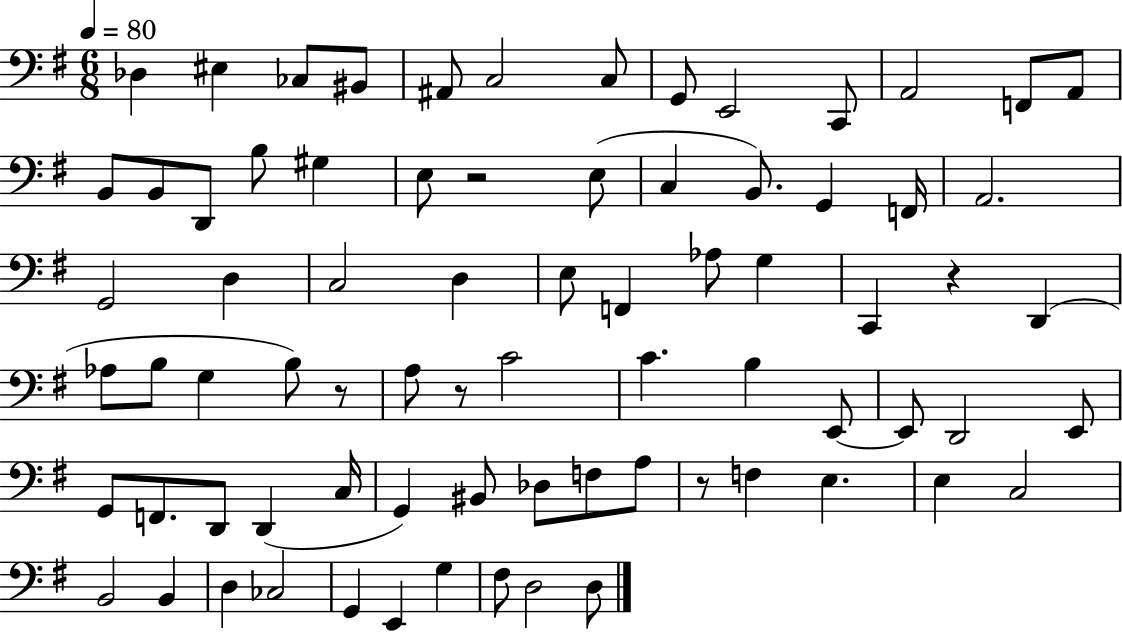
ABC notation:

X:1
T:
M:6/8
L:1/8
Q:1/4=80
K:G clef=bass
_D,2 ^E,2 _C, ^B,, | ^A,, C,4 C, | G,, E,,4 C,, | A,,4 =F,, A,, |
B,, B,, D,, B, ^G,2 | E, z4 (E, | C,2 B,,3/2) G,,2 =F,,/2 | A,,6 |
G,,4 D,2 | C,4 D,2 | E, =F,,2 _A, G,2 | C,,2 z2 (D,,2 |
_A, B, G,2 B,) z | A, z C4 | C3 B,2 E,,- | E,, D,,4 E,, |
G,, =F,,3/2 D,, (D,,2 C,/2 | G,,2) ^B,, _D, =F, A, | z =F,2 E,3 | E,2 C,4 |
B,,4 B,,2 | D,2 _C,4 | G,,2 E,,2 G,2 | F, D,4 D, |]